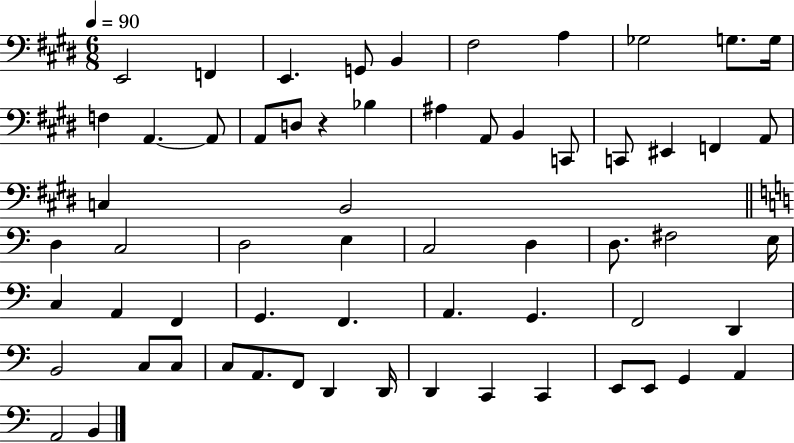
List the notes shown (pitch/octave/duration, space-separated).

E2/h F2/q E2/q. G2/e B2/q F#3/h A3/q Gb3/h G3/e. G3/s F3/q A2/q. A2/e A2/e D3/e R/q Bb3/q A#3/q A2/e B2/q C2/e C2/e E#2/q F2/q A2/e C3/q B2/h D3/q C3/h D3/h E3/q C3/h D3/q D3/e. F#3/h E3/s C3/q A2/q F2/q G2/q. F2/q. A2/q. G2/q. F2/h D2/q B2/h C3/e C3/e C3/e A2/e. F2/e D2/q D2/s D2/q C2/q C2/q E2/e E2/e G2/q A2/q A2/h B2/q